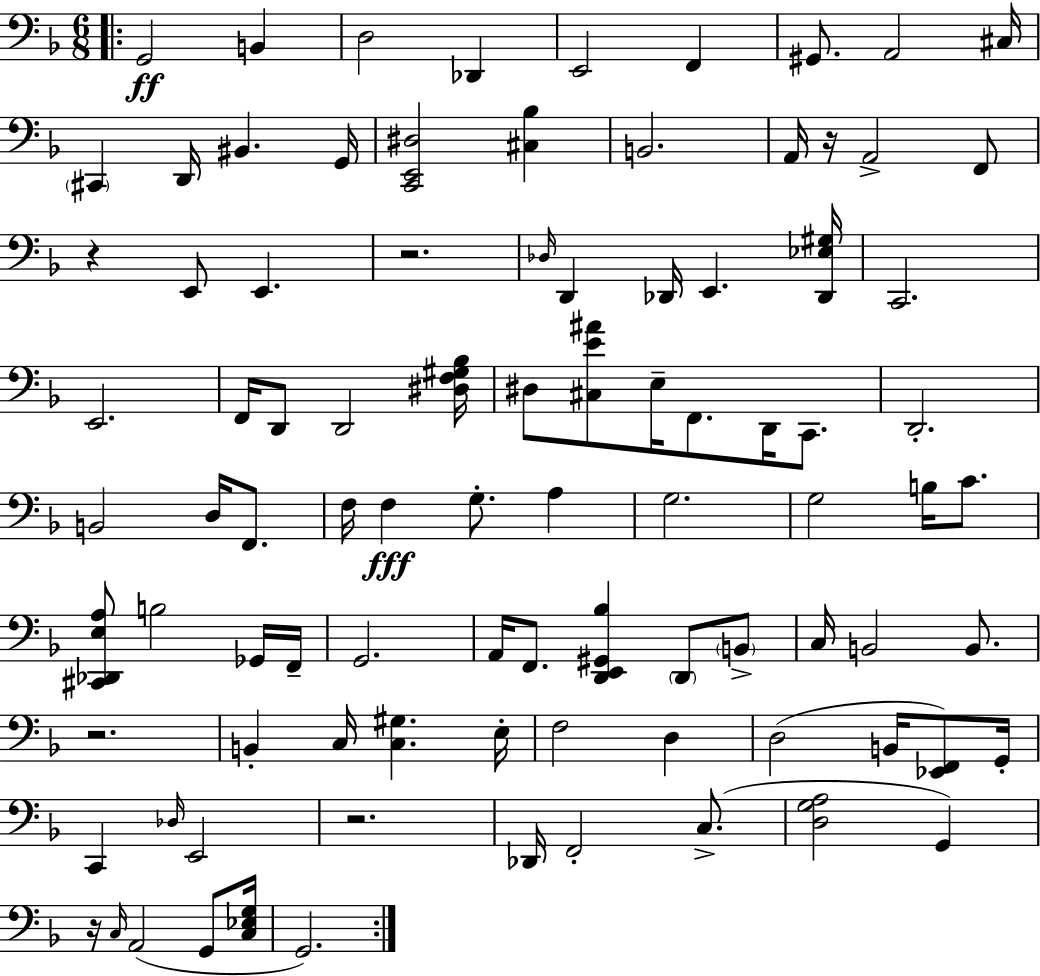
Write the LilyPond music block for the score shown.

{
  \clef bass
  \numericTimeSignature
  \time 6/8
  \key d \minor
  \repeat volta 2 { \bar ".|:" g,2\ff b,4 | d2 des,4 | e,2 f,4 | gis,8. a,2 cis16 | \break \parenthesize cis,4 d,16 bis,4. g,16 | <c, e, dis>2 <cis bes>4 | b,2. | a,16 r16 a,2-> f,8 | \break r4 e,8 e,4. | r2. | \grace { des16 } d,4 des,16 e,4. <des, ees gis>16 | c,2. | \break e,2. | f,16 d,8 d,2 <dis f gis bes>16 | dis8 <cis e' ais'>8 e16-- f,8. d,16 c,8. | d,2.-. | \break b,2 d16 f,8. | f16 f4\fff g8.-. a4 | g2. | g2 b16 c'8. | \break <cis, des, e a>8 b2 ges,16 f,16-- | g,2. | a,16 f,8. <d, e, gis, bes>4 \parenthesize d,8 \parenthesize b,8-> | c16 b,2 b,8. | \break r2. | b,4-. c16 <c gis>4. e16-. | f2 d4 | d2( b,16 <ees, f,>8) g,16-. | \break c,4 \grace { des16 } e,2 | r2. | des,16 f,2-. c8.->( | <d g a>2 g,4) | \break r16 \grace { c16 }( a,2 g,8 <c ees g>16 | g,2.) | }
}